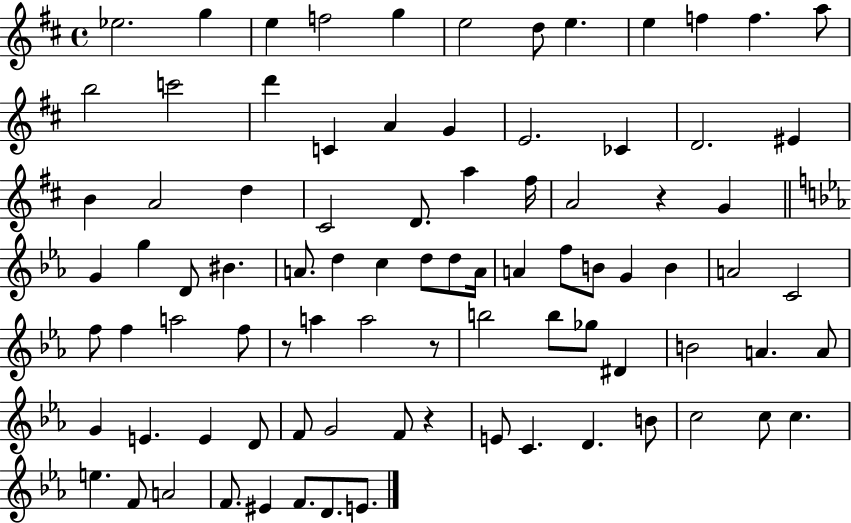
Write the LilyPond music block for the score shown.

{
  \clef treble
  \time 4/4
  \defaultTimeSignature
  \key d \major
  ees''2. g''4 | e''4 f''2 g''4 | e''2 d''8 e''4. | e''4 f''4 f''4. a''8 | \break b''2 c'''2 | d'''4 c'4 a'4 g'4 | e'2. ces'4 | d'2. eis'4 | \break b'4 a'2 d''4 | cis'2 d'8. a''4 fis''16 | a'2 r4 g'4 | \bar "||" \break \key ees \major g'4 g''4 d'8 bis'4. | a'8. d''4 c''4 d''8 d''8 a'16 | a'4 f''8 b'8 g'4 b'4 | a'2 c'2 | \break f''8 f''4 a''2 f''8 | r8 a''4 a''2 r8 | b''2 b''8 ges''8 dis'4 | b'2 a'4. a'8 | \break g'4 e'4. e'4 d'8 | f'8 g'2 f'8 r4 | e'8 c'4. d'4. b'8 | c''2 c''8 c''4. | \break e''4. f'8 a'2 | f'8. eis'4 f'8. d'8. e'8. | \bar "|."
}